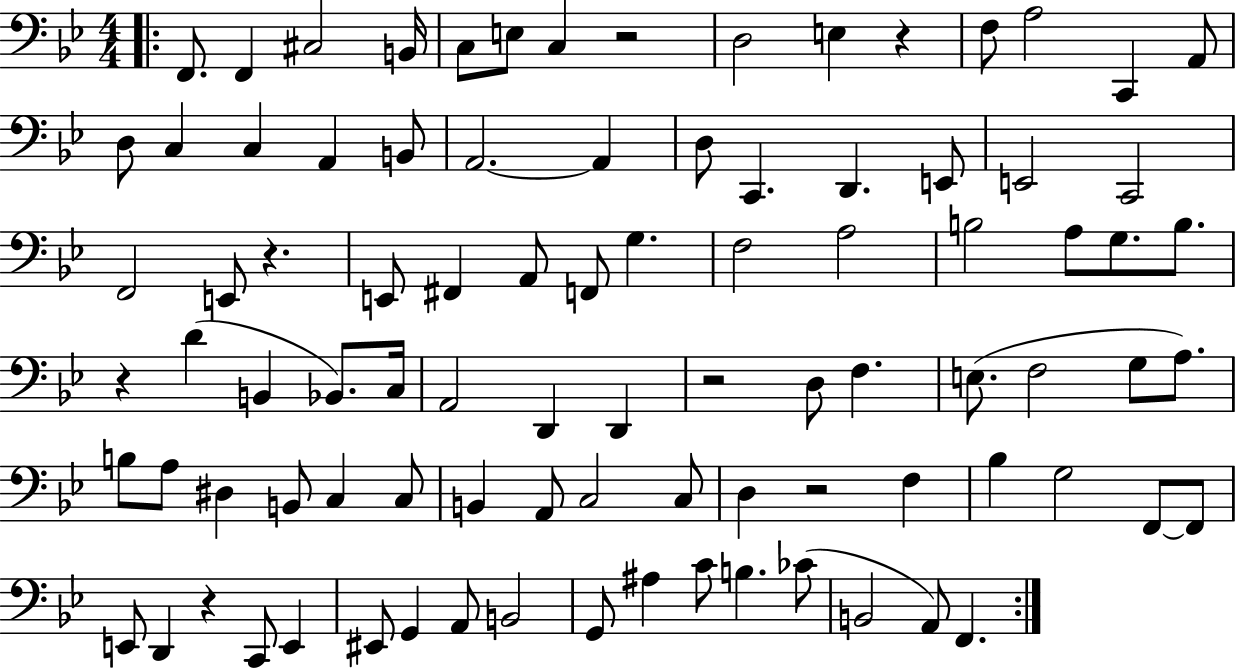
{
  \clef bass
  \numericTimeSignature
  \time 4/4
  \key bes \major
  \repeat volta 2 { \bar ".|:" f,8. f,4 cis2 b,16 | c8 e8 c4 r2 | d2 e4 r4 | f8 a2 c,4 a,8 | \break d8 c4 c4 a,4 b,8 | a,2.~ a,4 | d8 c,4. d,4. e,8 | e,2 c,2 | \break f,2 e,8 r4. | e,8 fis,4 a,8 f,8 g4. | f2 a2 | b2 a8 g8. b8. | \break r4 d'4( b,4 bes,8.) c16 | a,2 d,4 d,4 | r2 d8 f4. | e8.( f2 g8 a8.) | \break b8 a8 dis4 b,8 c4 c8 | b,4 a,8 c2 c8 | d4 r2 f4 | bes4 g2 f,8~ f,8 | \break e,8 d,4 r4 c,8 e,4 | eis,8 g,4 a,8 b,2 | g,8 ais4 c'8 b4. ces'8( | b,2 a,8) f,4. | \break }
}